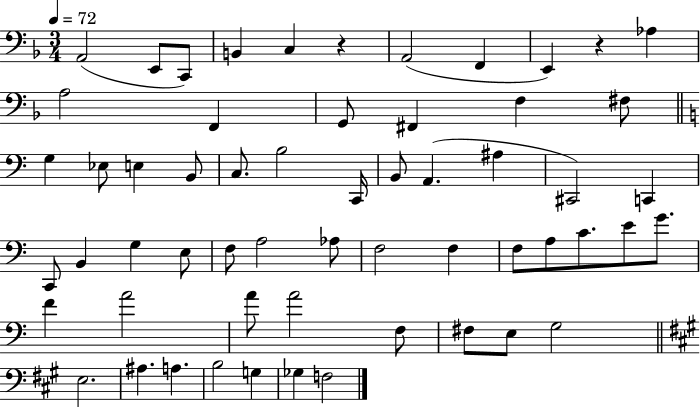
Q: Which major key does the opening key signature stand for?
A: F major